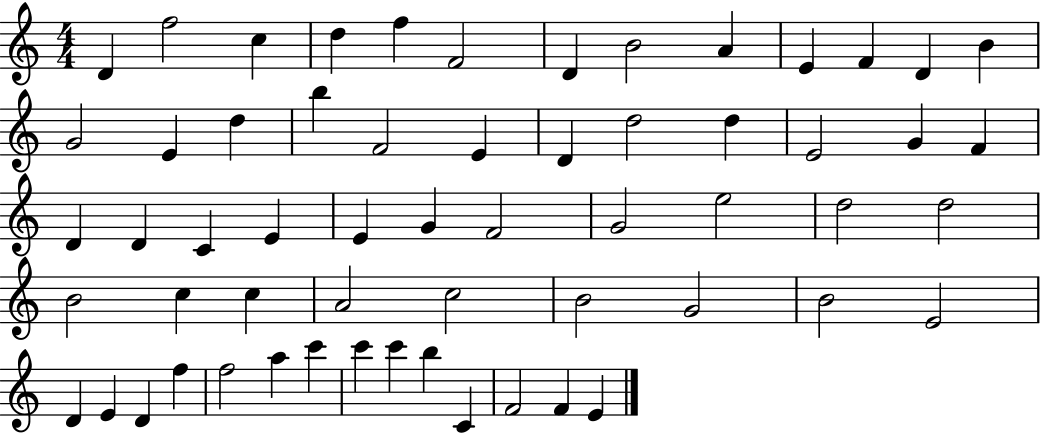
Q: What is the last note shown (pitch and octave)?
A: E4